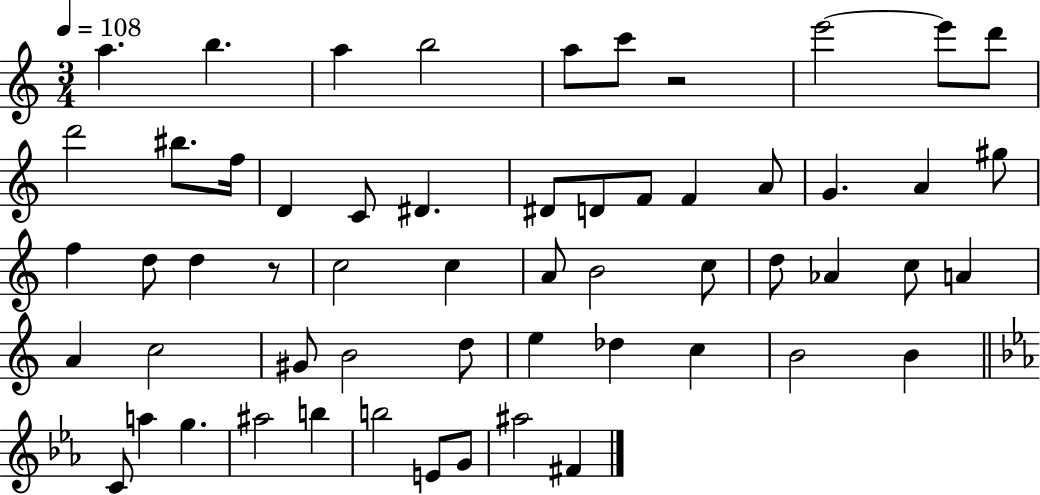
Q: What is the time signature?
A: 3/4